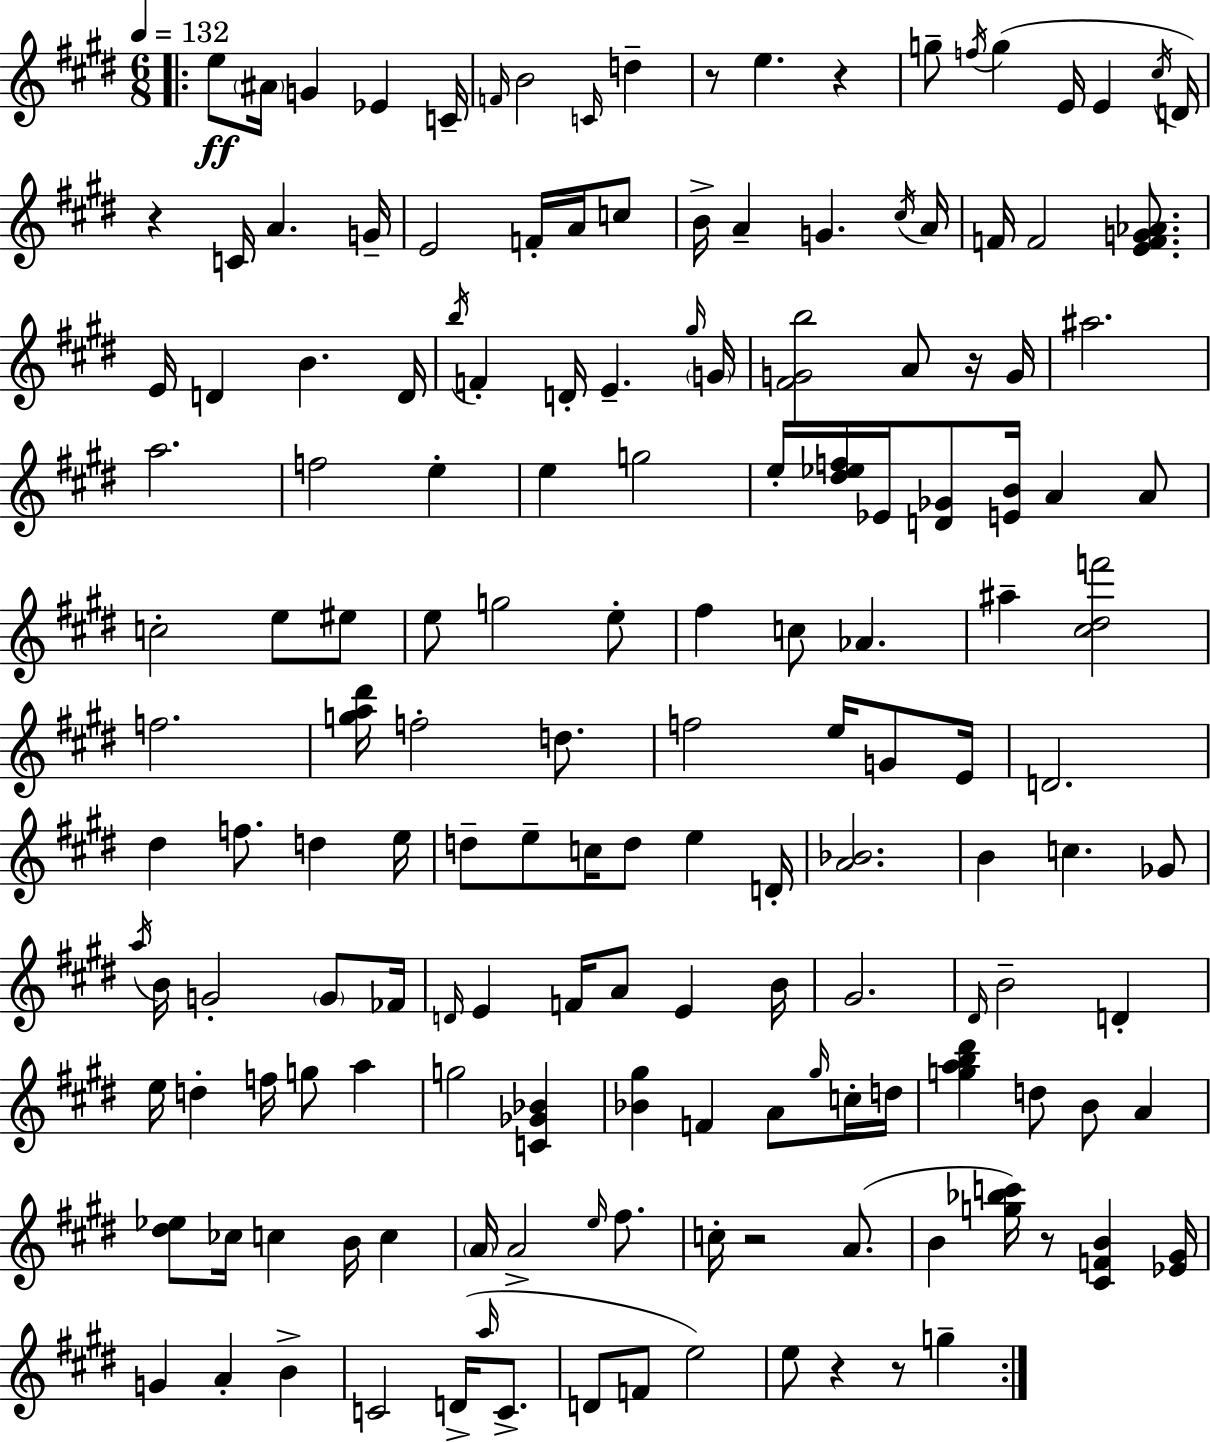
E5/e A#4/s G4/q Eb4/q C4/s {F4/s} B4/h {C4/s} D5/q R/e E5/q. R/q G5/e {F5/s} G5/q E4/s E4/q {C#5/s} D4/s R/q C4/s A4/q. G4/s E4/h F4/s A4/s C5/e B4/s A4/q G4/q. {C#5/s} A4/s F4/s F4/h [E4,F4,G4,Ab4]/e. E4/s D4/q B4/q. D4/s {B5/s} F4/q D4/s E4/q. {G#5/s} G4/s [F#4,G4,B5]/h A4/e R/s G4/s A#5/h. A5/h. F5/h E5/q E5/q G5/h E5/s [D#5,Eb5,F5]/s Eb4/s [D4,Gb4]/e [E4,B4]/s A4/q A4/e C5/h E5/e E#5/e E5/e G5/h E5/e F#5/q C5/e Ab4/q. A#5/q [C#5,D#5,F6]/h F5/h. [G5,A5,D#6]/s F5/h D5/e. F5/h E5/s G4/e E4/s D4/h. D#5/q F5/e. D5/q E5/s D5/e E5/e C5/s D5/e E5/q D4/s [A4,Bb4]/h. B4/q C5/q. Gb4/e {A5/s} B4/s G4/h G4/e Fb4/s {D4/s} E4/q F4/s A4/e E4/q B4/s G#4/h. {D#4/s} B4/h D4/q E5/s D5/q F5/s G5/e A5/q G5/h [C4,Gb4,Bb4]/q [Bb4,G#5]/q F4/q A4/e {G#5/s} C5/s D5/s [G5,A5,B5,D#6]/q D5/e B4/e A4/q [D#5,Eb5]/e Cb5/s C5/q B4/s C5/q A4/s A4/h {E5/s} F#5/e. C5/s R/h A4/e. B4/q [G5,Bb5,C6]/s R/e [C#4,F4,B4]/q [Eb4,G#4]/s G4/q A4/q B4/q C4/h D4/s {A5/s} C4/e. D4/e F4/e E5/h E5/e R/q R/e G5/q